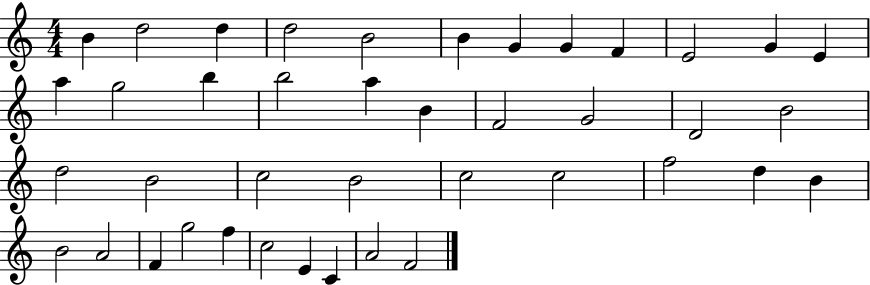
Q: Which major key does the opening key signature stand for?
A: C major